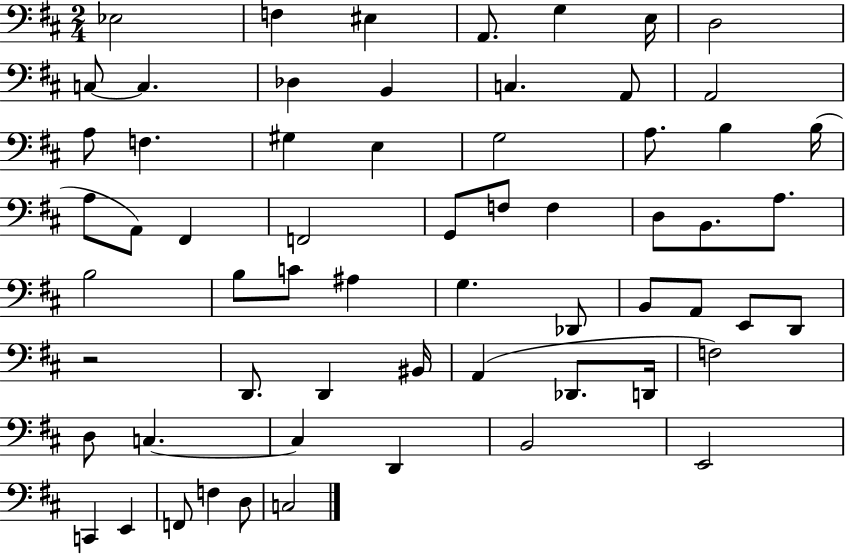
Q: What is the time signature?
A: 2/4